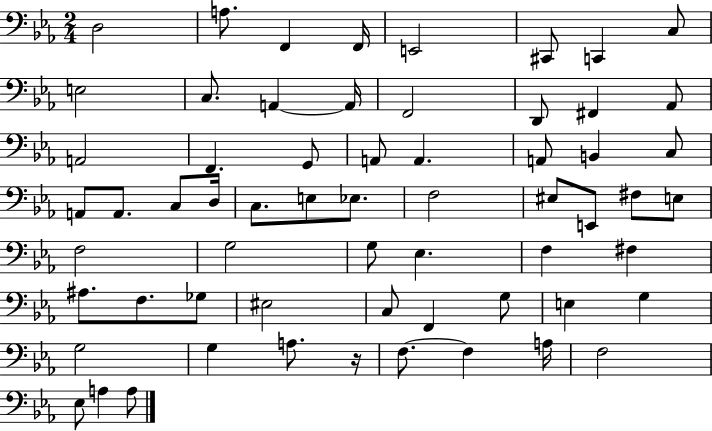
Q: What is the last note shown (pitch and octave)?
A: A3